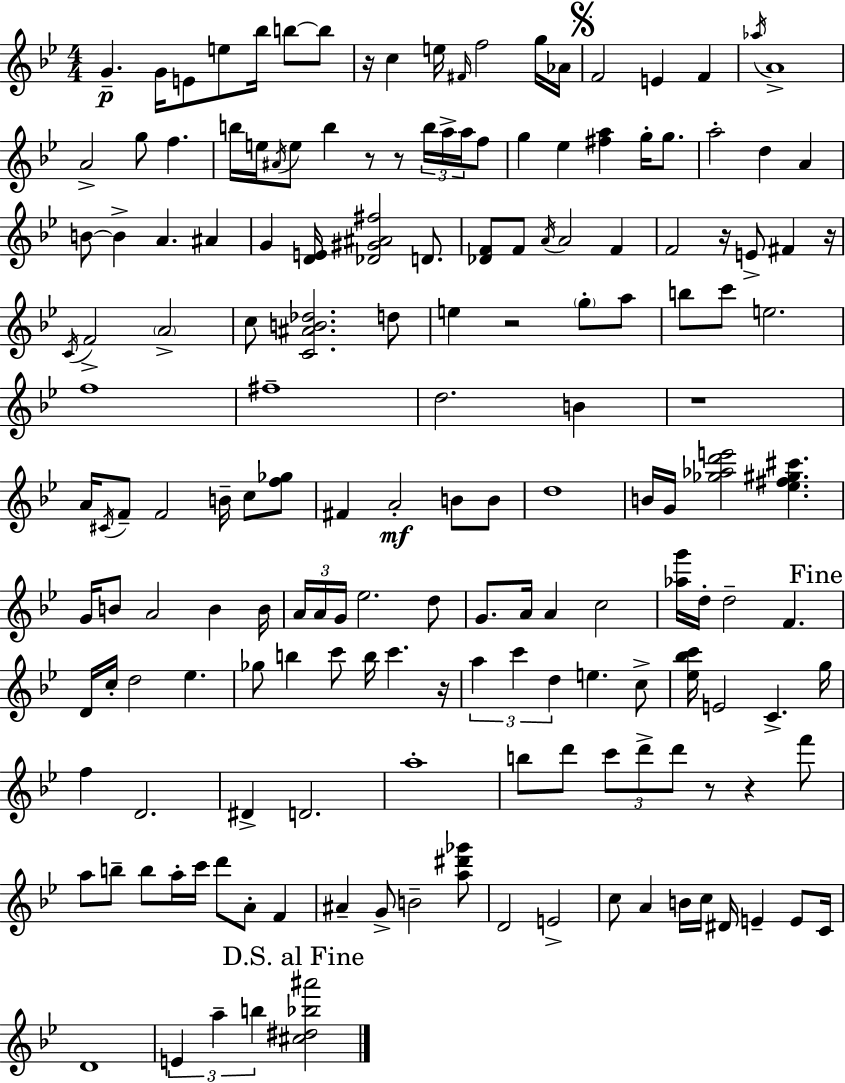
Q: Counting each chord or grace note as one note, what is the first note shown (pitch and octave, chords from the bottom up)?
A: G4